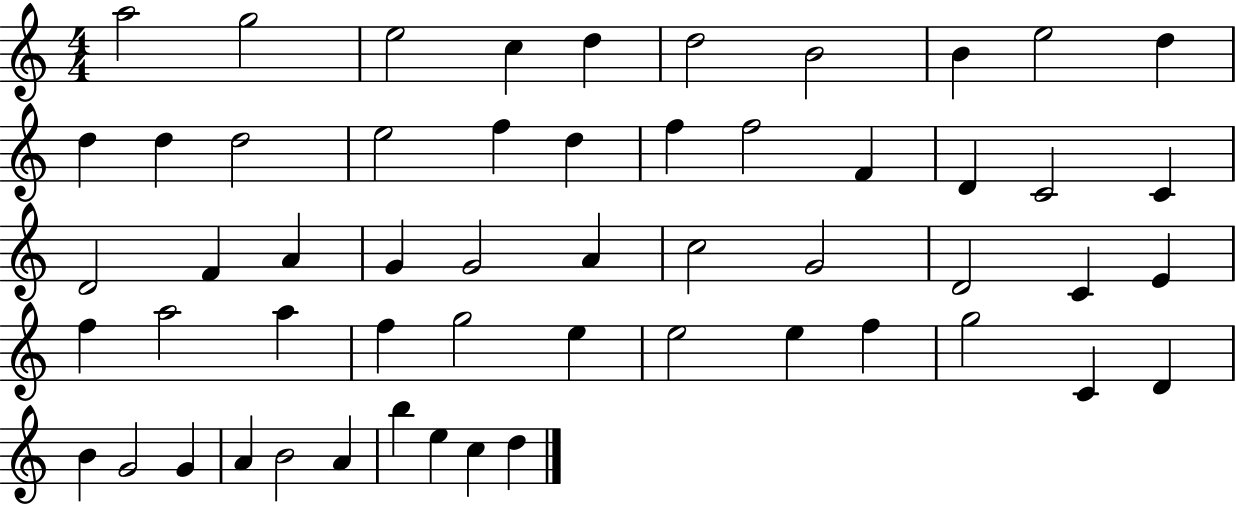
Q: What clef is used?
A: treble